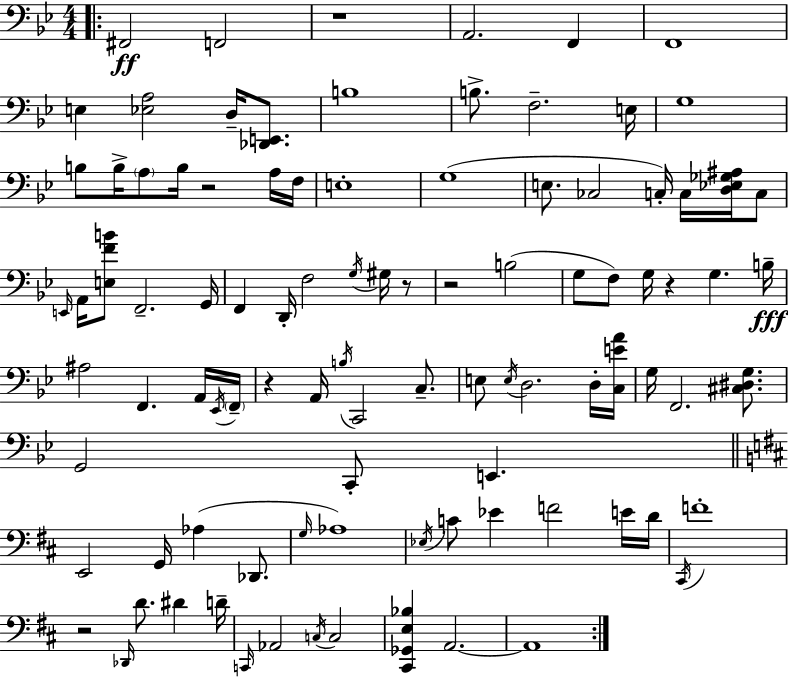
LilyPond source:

{
  \clef bass
  \numericTimeSignature
  \time 4/4
  \key bes \major
  \repeat volta 2 { \bar ".|:" fis,2\ff f,2 | r1 | a,2. f,4 | f,1 | \break e4 <ees a>2 d16-- <des, e,>8. | b1 | b8.-> f2.-- e16 | g1 | \break b8 b16-> \parenthesize a8 b16 r2 a16 f16 | e1-. | g1( | e8. ces2 c16-.) c16 <d ees ges ais>16 c8 | \break \grace { e,16 } a,16 <e f' b'>8 f,2.-- g,16 | f,4 d,16-. f2 \acciaccatura { g16 } gis16 r8 | r2 b2( | g8 f8) g16 r4 g4. b16--\fff | \break ais2 f,4. a,16 \acciaccatura { ees,16 } \parenthesize f,16-- | r4 a,16 \acciaccatura { b16 } c,2 c8.-- | e8 \acciaccatura { e16 } d2. d16-. <c e' a'>16 | g16 f,2. <cis dis g>8. | \break g,2 c,8-. e,4. | \bar "||" \break \key d \major e,2 g,16 aes4( des,8. | \grace { g16 } aes1) | \acciaccatura { ees16 } c'8 ees'4 f'2 e'16 d'16 | \acciaccatura { cis,16 } f'1-. | \break r2 \grace { des,16 } d'8. dis'4 d'16-- | \grace { c,16 } aes,2 \acciaccatura { c16 } c2 | <cis, ges, e bes>4 a,2.~ | a,1 | \break }
}